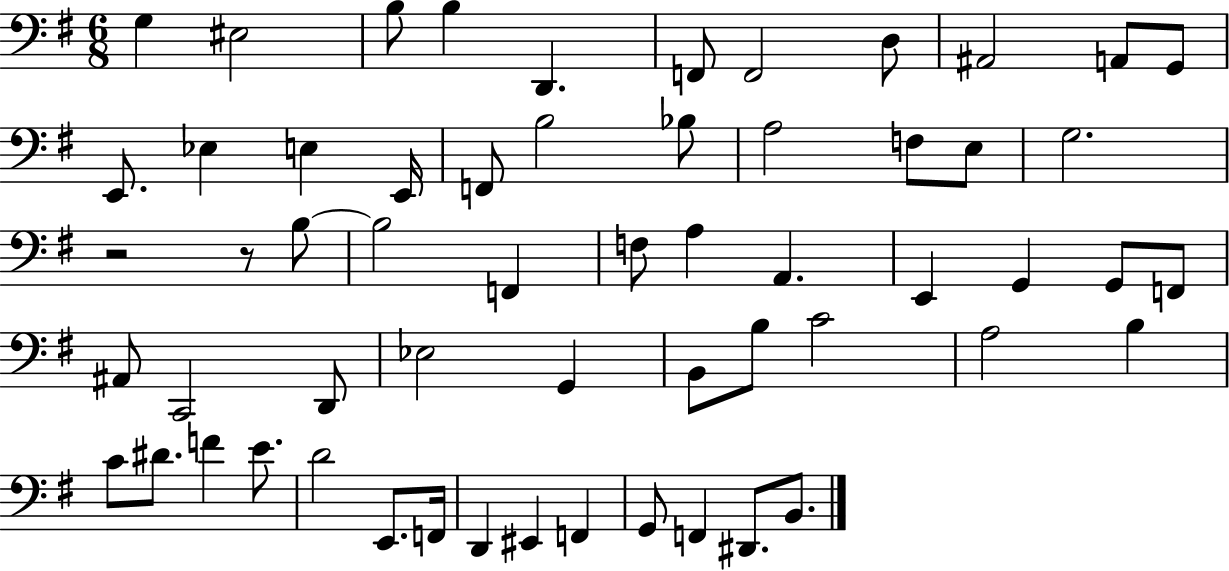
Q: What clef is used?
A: bass